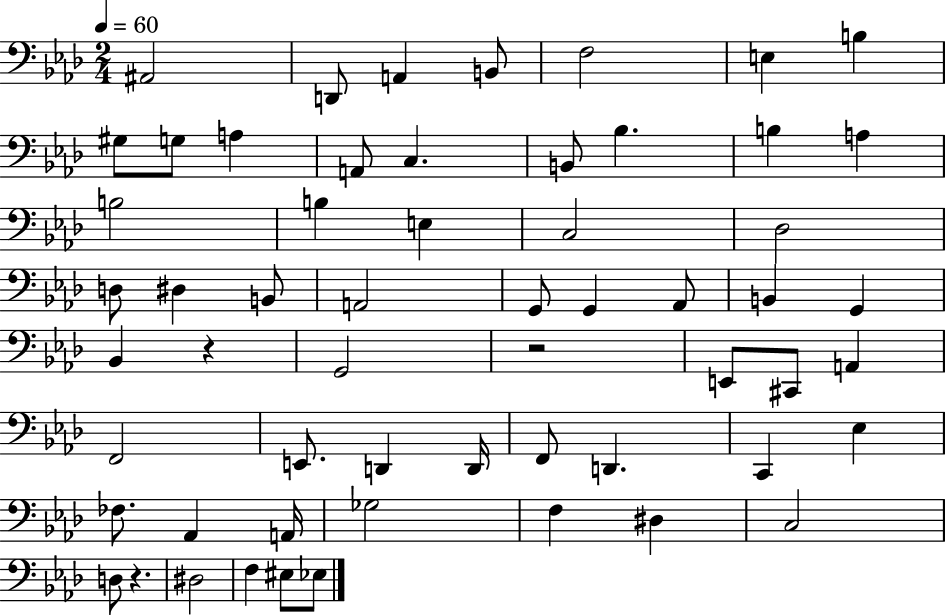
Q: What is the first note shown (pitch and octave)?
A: A#2